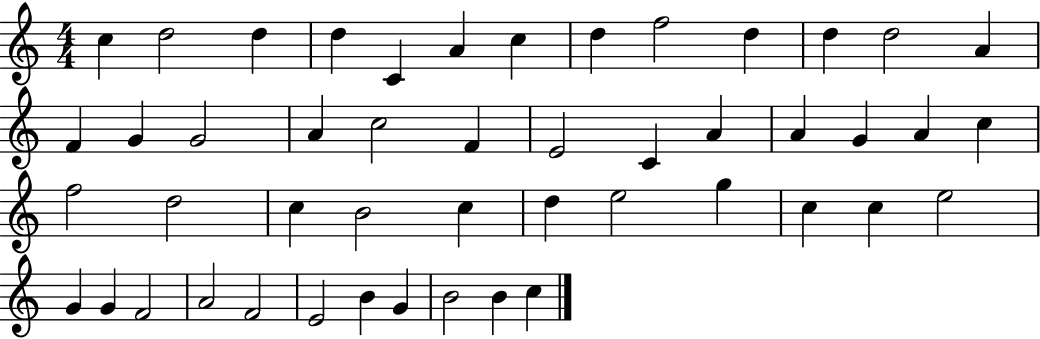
X:1
T:
M:4/4
L:1/8
K:C
c2 d4 d2 | d2 C2 A2 c2 | d2 f4 d2 | d2 d4 A2 |
F2 G2 G4 | A2 c4 F2 | E4 C2 A2 | A2 G2 A2 c2 |
f4 d4 | c2 B4 c2 | d2 e4 g2 | c2 c2 e4 |
G2 G2 F4 | A4 F4 | E4 B2 G2 | B4 B2 c2 |]